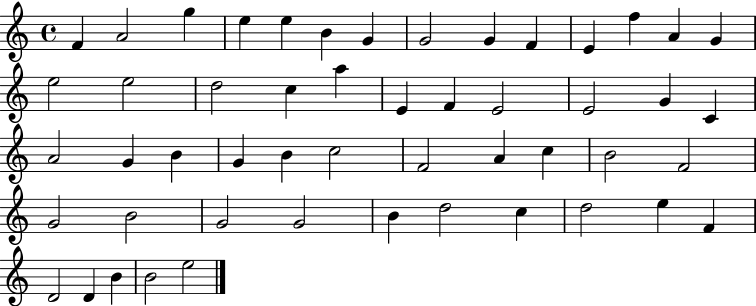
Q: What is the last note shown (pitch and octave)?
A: E5